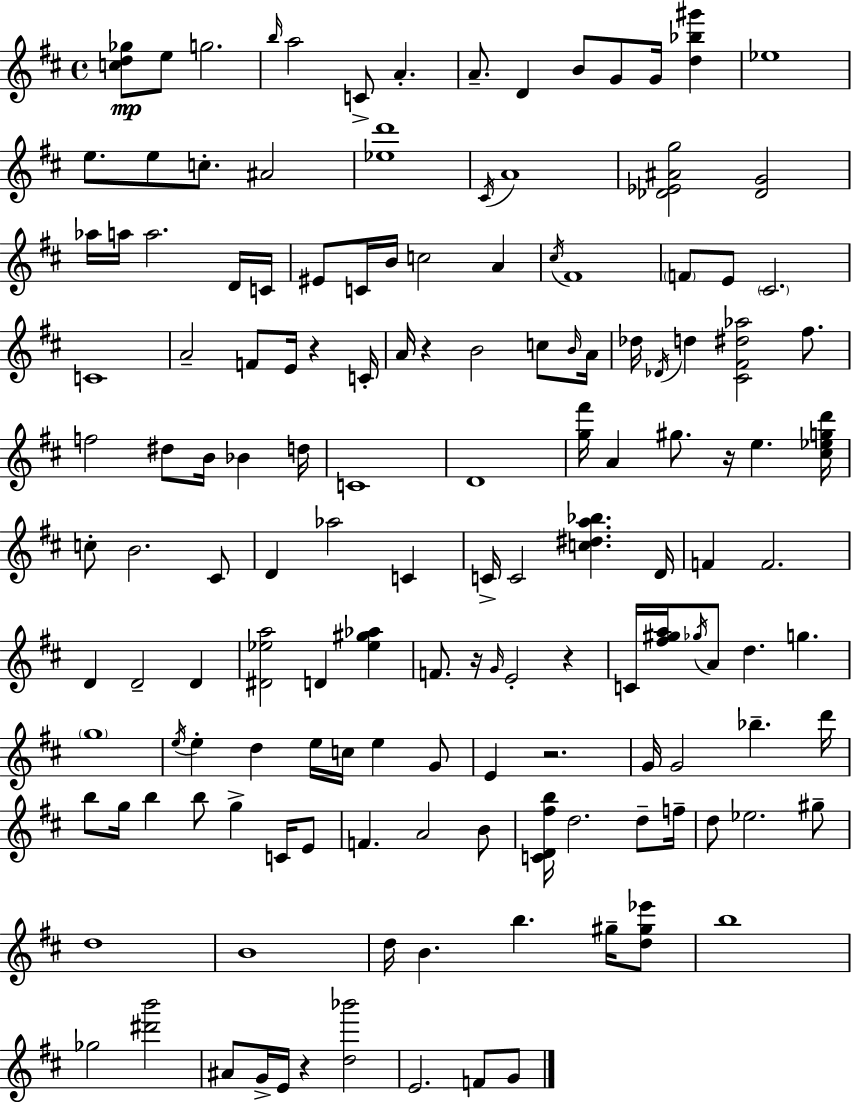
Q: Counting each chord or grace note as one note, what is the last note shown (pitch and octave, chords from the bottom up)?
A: G4